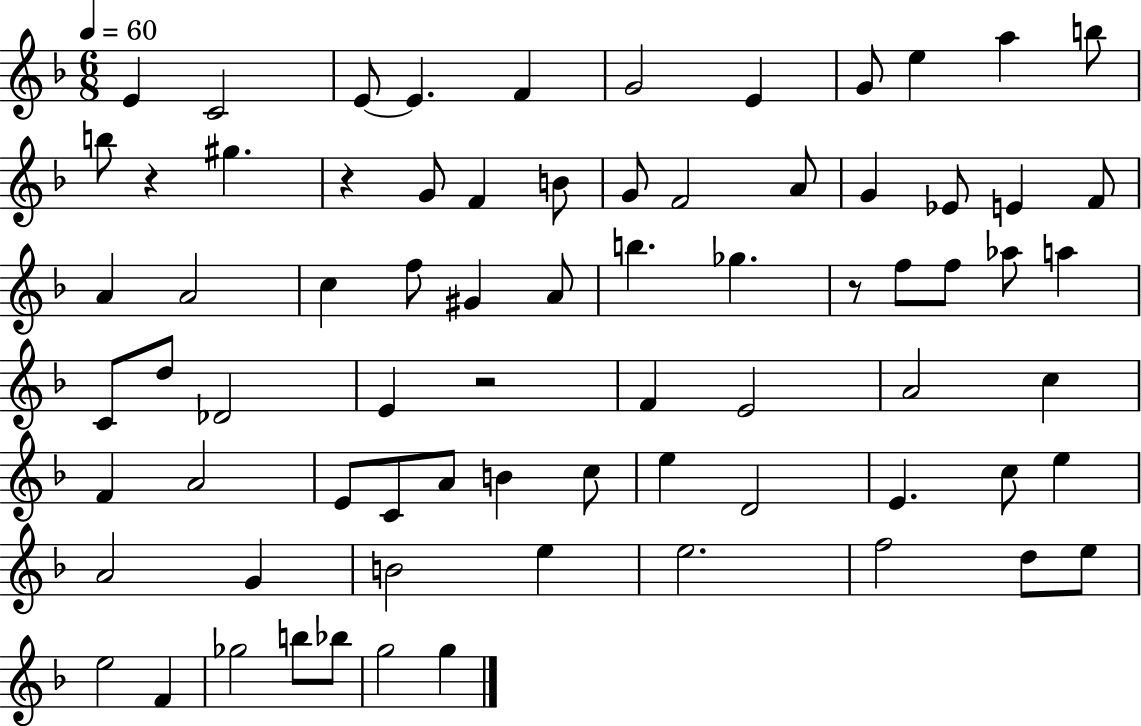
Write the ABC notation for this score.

X:1
T:
M:6/8
L:1/8
Q:1/4=60
K:F
E2 C4 | E- E3 F2 | G4 E2 | G e2 a2 =b |
=b z2 ^g3 | z2 G F2 =B | G F4 A | G2 _E =E2 F |
A2 A4 | c2 f ^G2 A | =b3 _g3 | z f f _a =a2 |
C d _D4 | E2 z4 | F2 E4 | A4 c2 |
F2 A4 | E C A =B2 c | e2 D4 | E3 c e2 |
A4 G2 | =B4 e2 | e6 | f4 d e |
e4 F2 | _g4 =b _b | g4 g2 |]